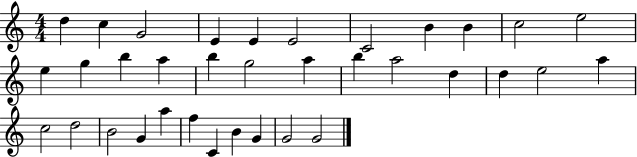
D5/q C5/q G4/h E4/q E4/q E4/h C4/h B4/q B4/q C5/h E5/h E5/q G5/q B5/q A5/q B5/q G5/h A5/q B5/q A5/h D5/q D5/q E5/h A5/q C5/h D5/h B4/h G4/q A5/q F5/q C4/q B4/q G4/q G4/h G4/h